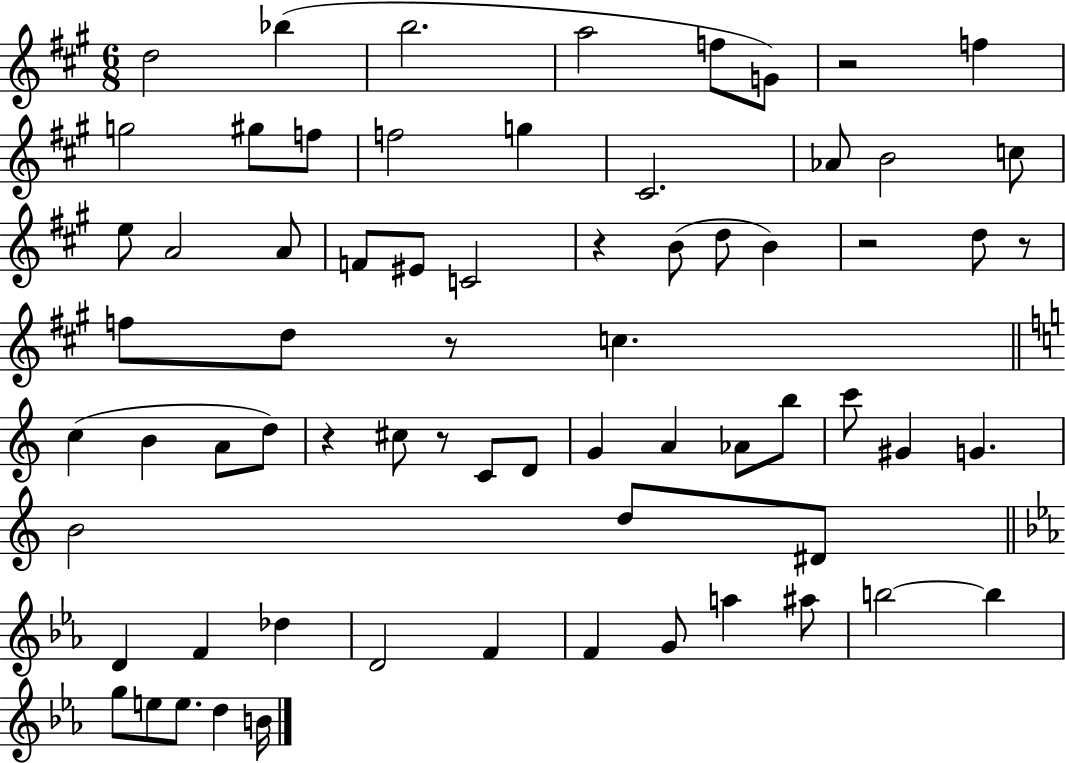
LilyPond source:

{
  \clef treble
  \numericTimeSignature
  \time 6/8
  \key a \major
  d''2 bes''4( | b''2. | a''2 f''8 g'8) | r2 f''4 | \break g''2 gis''8 f''8 | f''2 g''4 | cis'2. | aes'8 b'2 c''8 | \break e''8 a'2 a'8 | f'8 eis'8 c'2 | r4 b'8( d''8 b'4) | r2 d''8 r8 | \break f''8 d''8 r8 c''4. | \bar "||" \break \key c \major c''4( b'4 a'8 d''8) | r4 cis''8 r8 c'8 d'8 | g'4 a'4 aes'8 b''8 | c'''8 gis'4 g'4. | \break b'2 d''8 dis'8 | \bar "||" \break \key c \minor d'4 f'4 des''4 | d'2 f'4 | f'4 g'8 a''4 ais''8 | b''2~ b''4 | \break g''8 e''8 e''8. d''4 b'16 | \bar "|."
}